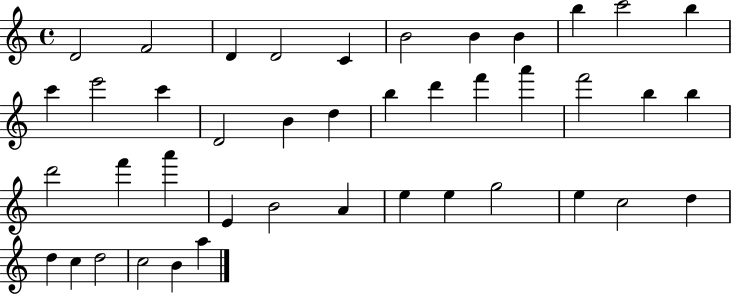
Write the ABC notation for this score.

X:1
T:
M:C
L:1/8
K:C
D4 F4 | D2 D4 C2 | B4 B2 B2 | b2 c'4 b2 |
c'2 e'4 c'2 | D4 B2 d2 | b2 d'2 f'2 a'2 | f'4 b2 b2 |
d'4 f'2 a'2 | E2 B4 A2 | e2 e2 g4 | e2 c4 d2 |
d2 c2 d4 | c4 B2 a2 |]